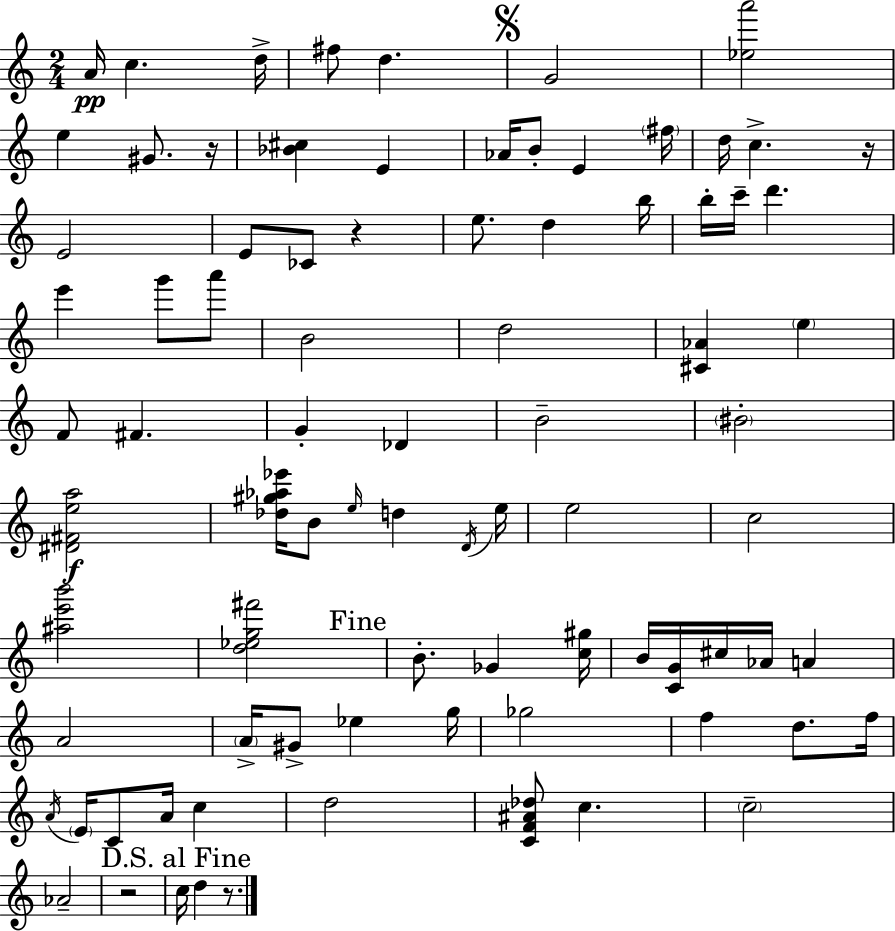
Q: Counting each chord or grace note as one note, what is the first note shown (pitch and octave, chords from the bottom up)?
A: A4